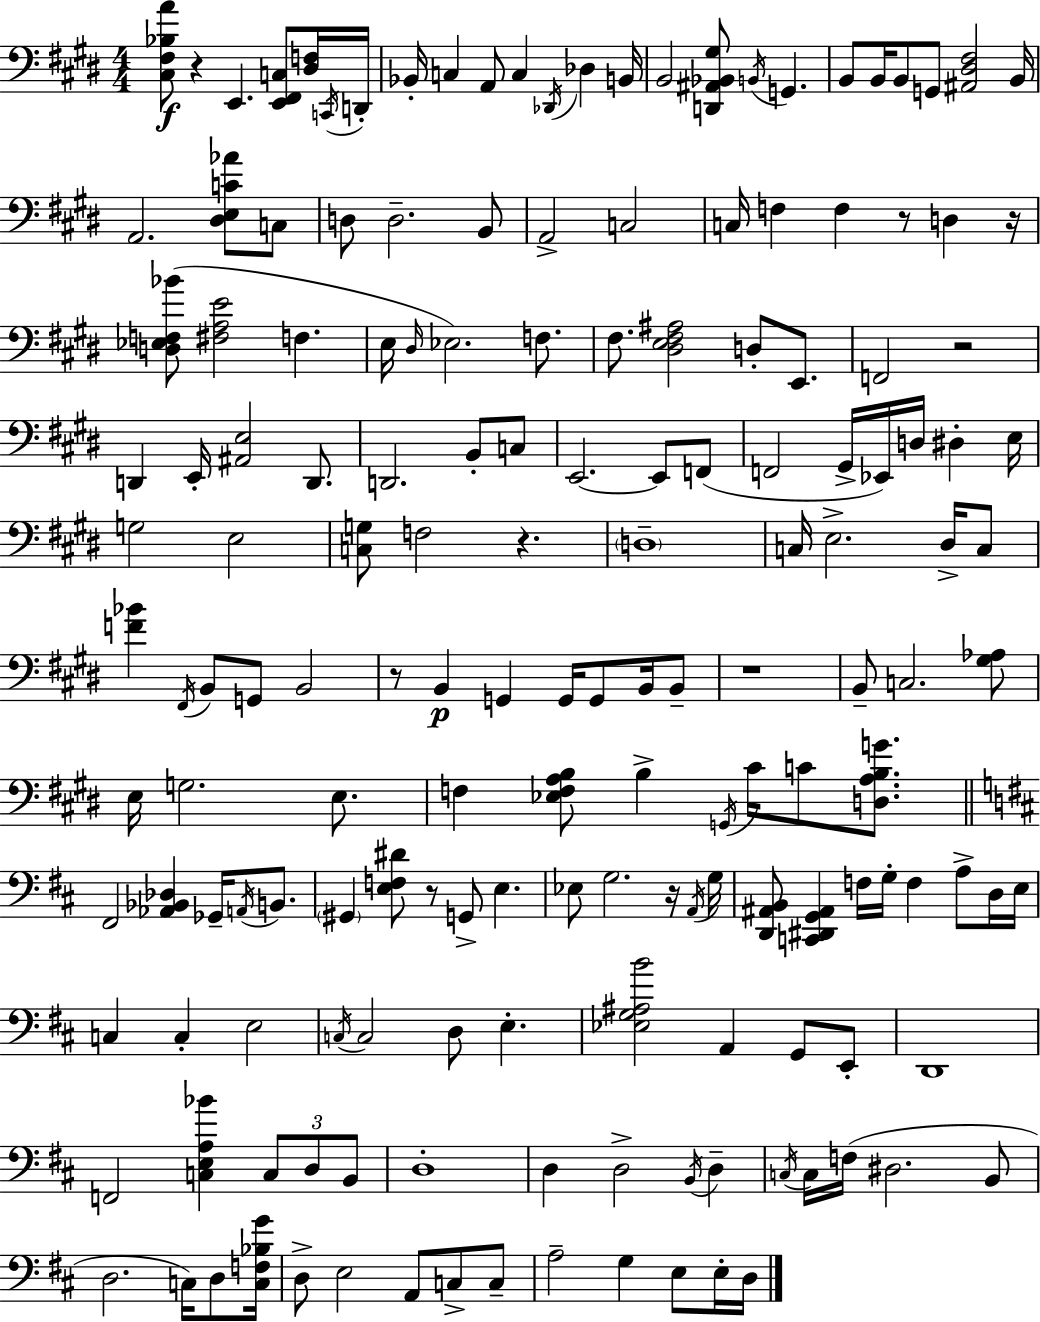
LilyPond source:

{
  \clef bass
  \numericTimeSignature
  \time 4/4
  \key e \major
  <cis fis bes a'>8\f r4 e,4. <e, fis, c>8 <dis f>16 \acciaccatura { c,16 } d,16-. | bes,16-. c4 a,8 c4 \acciaccatura { des,16 } des4 b,16 | b,2 <d, ais, bes, gis>8 \acciaccatura { b,16 } g,4. | b,8 b,16 b,8 g,8 <ais, dis fis>2 b,16 | \break a,2. <dis e c' aes'>8 c8 | d8 d2.-- b,8 | a,2-> c2 | c16 f4 f4 r8 d4 r16 | \break <d ees f bes'>8( <fis a e'>2 f4. | e16 \grace { dis16 }) ees2. f8. | fis8. <dis e fis ais>2 d8-. e,8. | f,2 r2 | \break d,4 e,16-. <ais, e>2 d,8. | d,2. b,8-. c8 | e,2.~ e,8 f,8( | f,2 gis,16-> ees,16) d16 dis4-. e16 | \break g2 e2 | <c g>8 f2 r4. | \parenthesize d1-- | c16 e2.-> dis16-> c8 | \break <f' bes'>4 \acciaccatura { fis,16 } b,8 g,8 b,2 | r8 b,4\p g,4 g,16 g,8 b,16 b,8-- | r1 | b,8-- c2. <gis aes>8 | \break e16 g2. e8. | f4 <ees f a b>8 b4-> \acciaccatura { g,16 } cis'16 c'8 <d a b g'>8. | \bar "||" \break \key d \major fis,2 <aes, bes, des>4 ges,16-- \acciaccatura { a,16 } b,8. | \parenthesize gis,4 <e f dis'>8 r8 g,8-> e4. | ees8 g2. r16 \acciaccatura { a,16 } g16 | <d, ais, b,>8 <c, dis, g, ais,>4 f16 g16-. f4 a8-> d16 e16 | \break c4 c4-. e2 | \acciaccatura { c16 } c2 d8 e4.-. | <ees g ais b'>2 a,4 g,8 e,8-. | d,1 | \break f,2 <c e a bes'>4 \tuplet 3/2 { c8 d8 b,8 } | d1-. | d4 d2-> \acciaccatura { b,16 } d4-- | \acciaccatura { c16 } c16 f16( dis2. b,8 | \break d2. c16) d8 <c f bes g'>16 | d8-> e2 a,8 c8-> c8-- | a2-- g4 e8 e16-. d16 | \bar "|."
}